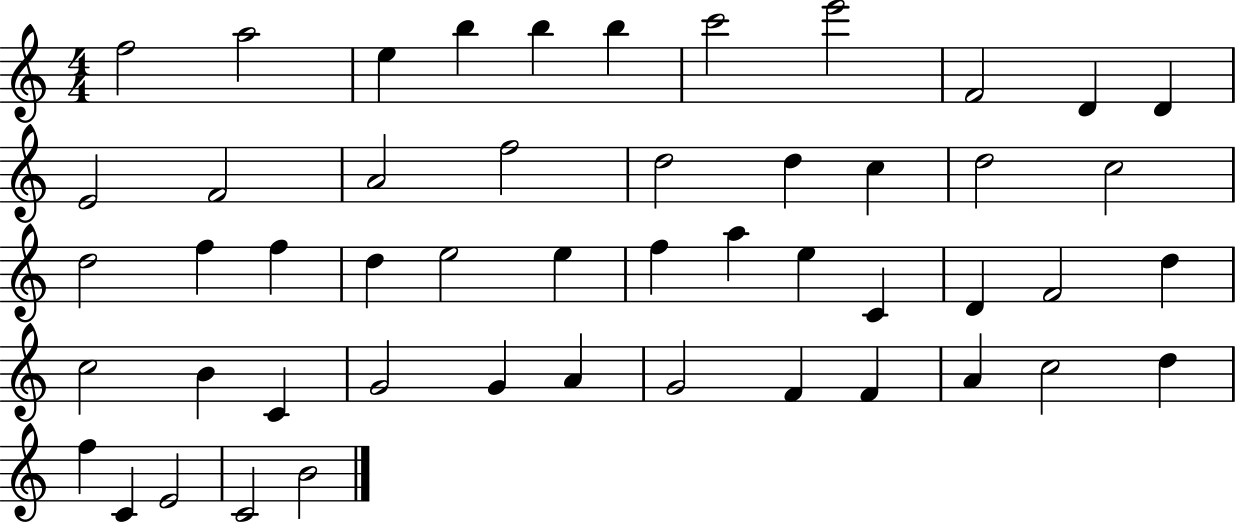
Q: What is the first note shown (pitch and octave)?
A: F5